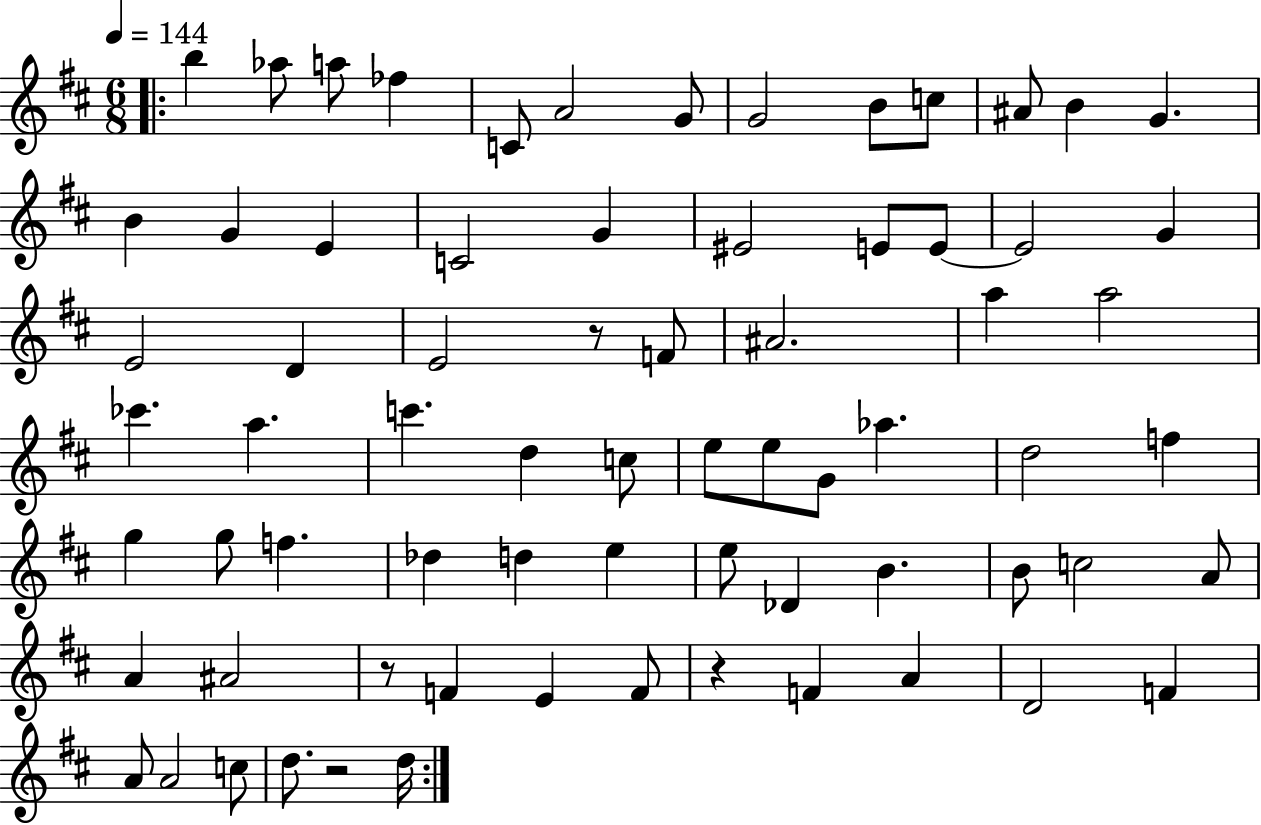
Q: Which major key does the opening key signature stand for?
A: D major